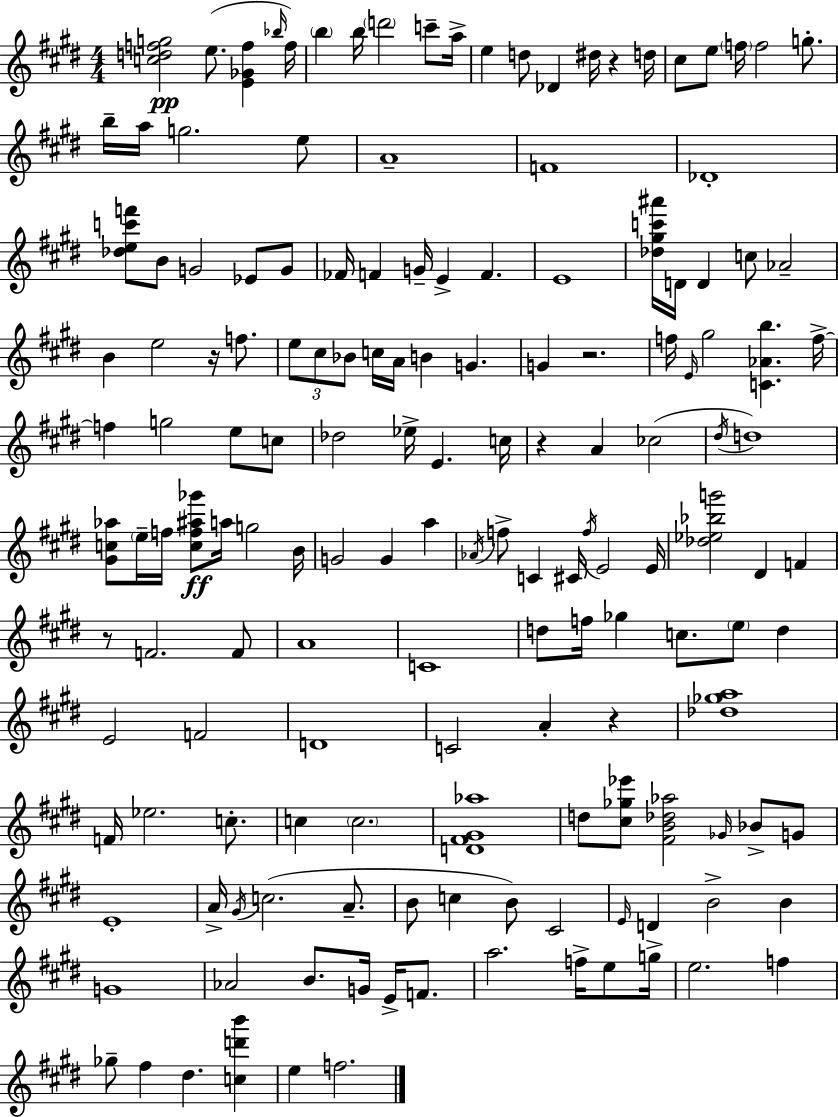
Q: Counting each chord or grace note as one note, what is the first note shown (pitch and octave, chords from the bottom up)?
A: [C5,D5,F5,G5]